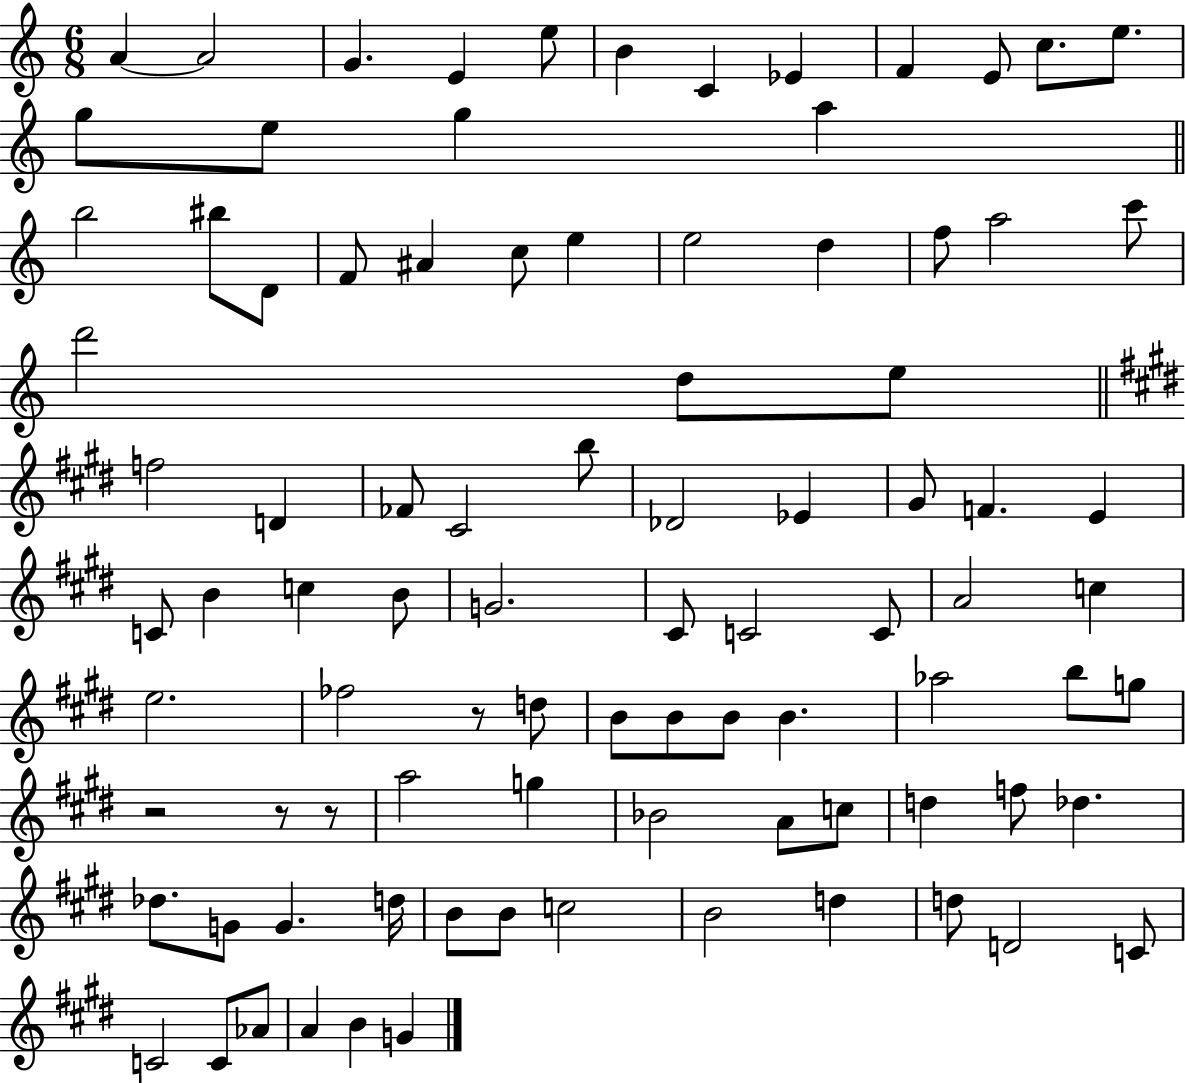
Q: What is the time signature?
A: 6/8